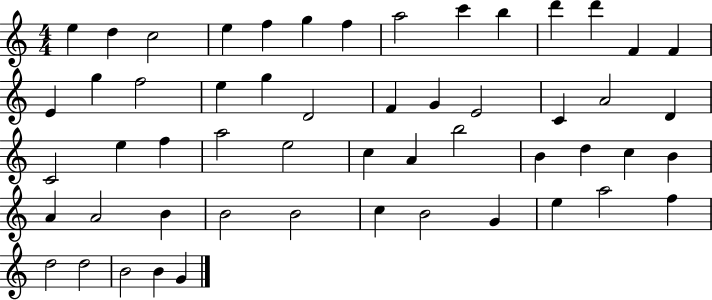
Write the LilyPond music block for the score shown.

{
  \clef treble
  \numericTimeSignature
  \time 4/4
  \key c \major
  e''4 d''4 c''2 | e''4 f''4 g''4 f''4 | a''2 c'''4 b''4 | d'''4 d'''4 f'4 f'4 | \break e'4 g''4 f''2 | e''4 g''4 d'2 | f'4 g'4 e'2 | c'4 a'2 d'4 | \break c'2 e''4 f''4 | a''2 e''2 | c''4 a'4 b''2 | b'4 d''4 c''4 b'4 | \break a'4 a'2 b'4 | b'2 b'2 | c''4 b'2 g'4 | e''4 a''2 f''4 | \break d''2 d''2 | b'2 b'4 g'4 | \bar "|."
}